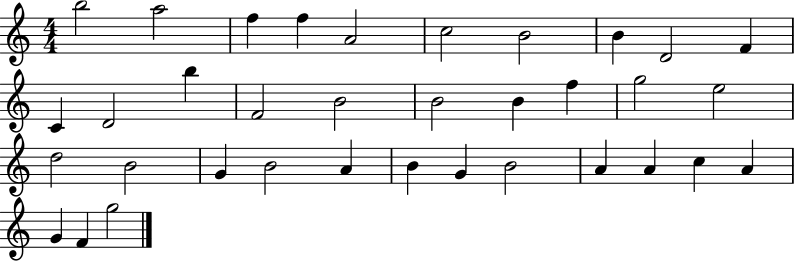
B5/h A5/h F5/q F5/q A4/h C5/h B4/h B4/q D4/h F4/q C4/q D4/h B5/q F4/h B4/h B4/h B4/q F5/q G5/h E5/h D5/h B4/h G4/q B4/h A4/q B4/q G4/q B4/h A4/q A4/q C5/q A4/q G4/q F4/q G5/h